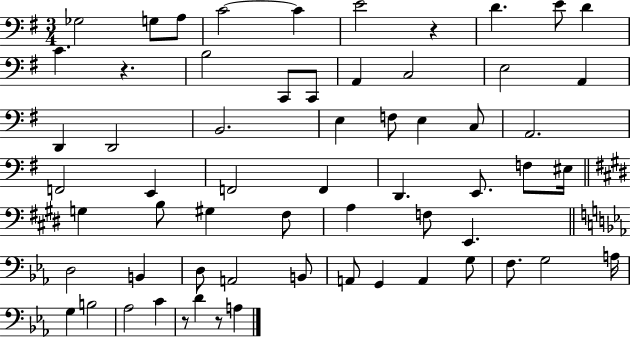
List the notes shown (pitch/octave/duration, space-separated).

Gb3/h G3/e A3/e C4/h C4/q E4/h R/q D4/q. E4/e D4/q C4/q. R/q. B3/h C2/e C2/e A2/q C3/h E3/h A2/q D2/q D2/h B2/h. E3/q F3/e E3/q C3/e A2/h. F2/h E2/q F2/h F2/q D2/q. E2/e. F3/e E#3/s G3/q B3/e G#3/q F#3/e A3/q F3/e E2/q. D3/h B2/q D3/e A2/h B2/e A2/e G2/q A2/q G3/e F3/e. G3/h A3/s G3/q B3/h Ab3/h C4/q R/e D4/q R/e A3/q